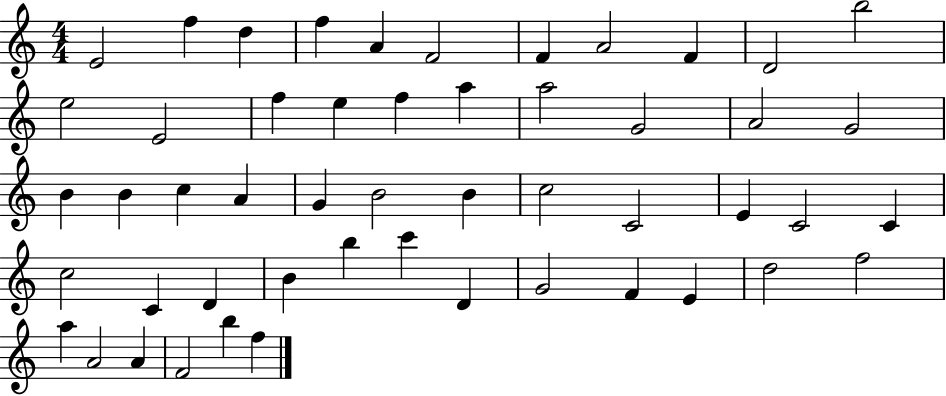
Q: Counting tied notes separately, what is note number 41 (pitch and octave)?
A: G4